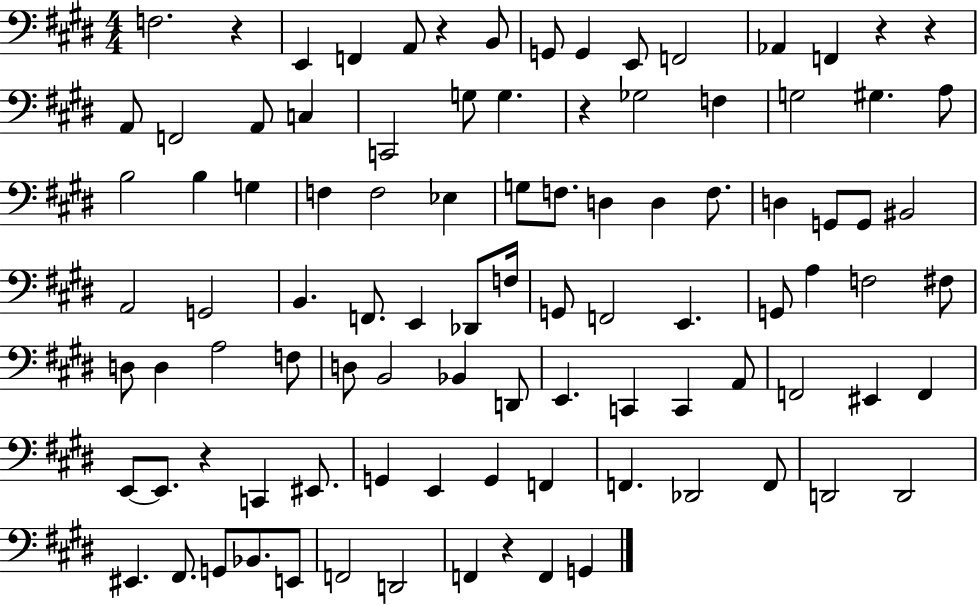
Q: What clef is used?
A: bass